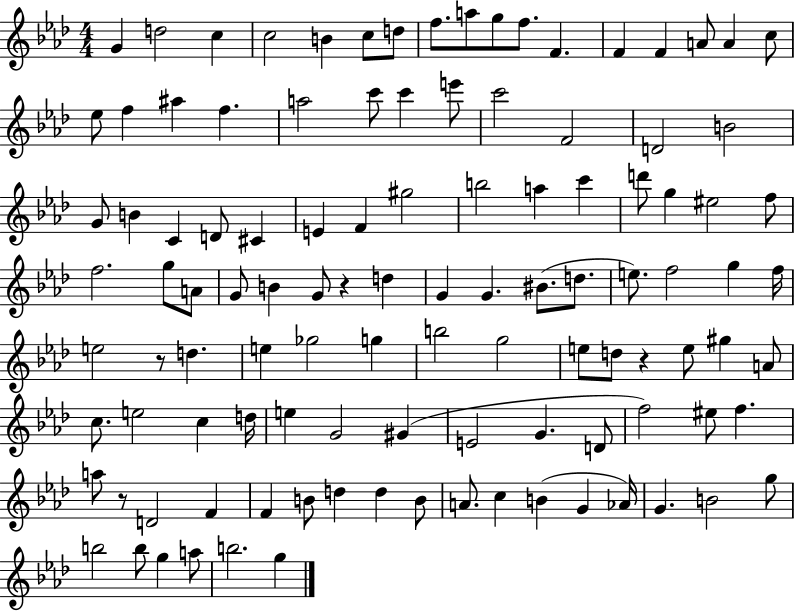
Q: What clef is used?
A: treble